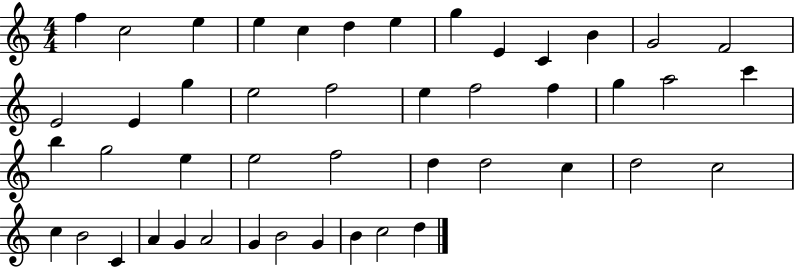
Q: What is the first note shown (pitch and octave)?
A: F5